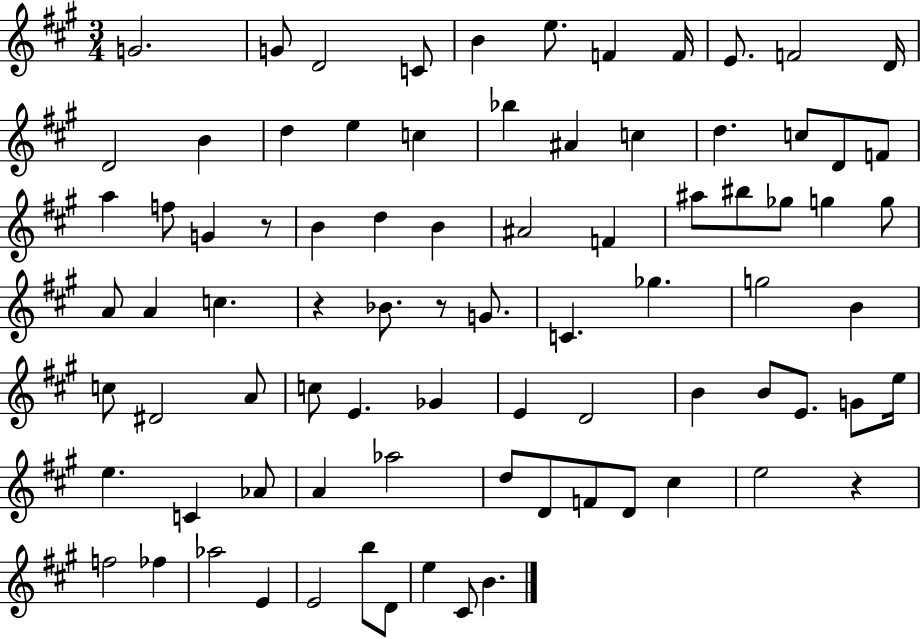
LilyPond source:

{
  \clef treble
  \numericTimeSignature
  \time 3/4
  \key a \major
  g'2. | g'8 d'2 c'8 | b'4 e''8. f'4 f'16 | e'8. f'2 d'16 | \break d'2 b'4 | d''4 e''4 c''4 | bes''4 ais'4 c''4 | d''4. c''8 d'8 f'8 | \break a''4 f''8 g'4 r8 | b'4 d''4 b'4 | ais'2 f'4 | ais''8 bis''8 ges''8 g''4 g''8 | \break a'8 a'4 c''4. | r4 bes'8. r8 g'8. | c'4. ges''4. | g''2 b'4 | \break c''8 dis'2 a'8 | c''8 e'4. ges'4 | e'4 d'2 | b'4 b'8 e'8. g'8 e''16 | \break e''4. c'4 aes'8 | a'4 aes''2 | d''8 d'8 f'8 d'8 cis''4 | e''2 r4 | \break f''2 fes''4 | aes''2 e'4 | e'2 b''8 d'8 | e''4 cis'8 b'4. | \break \bar "|."
}